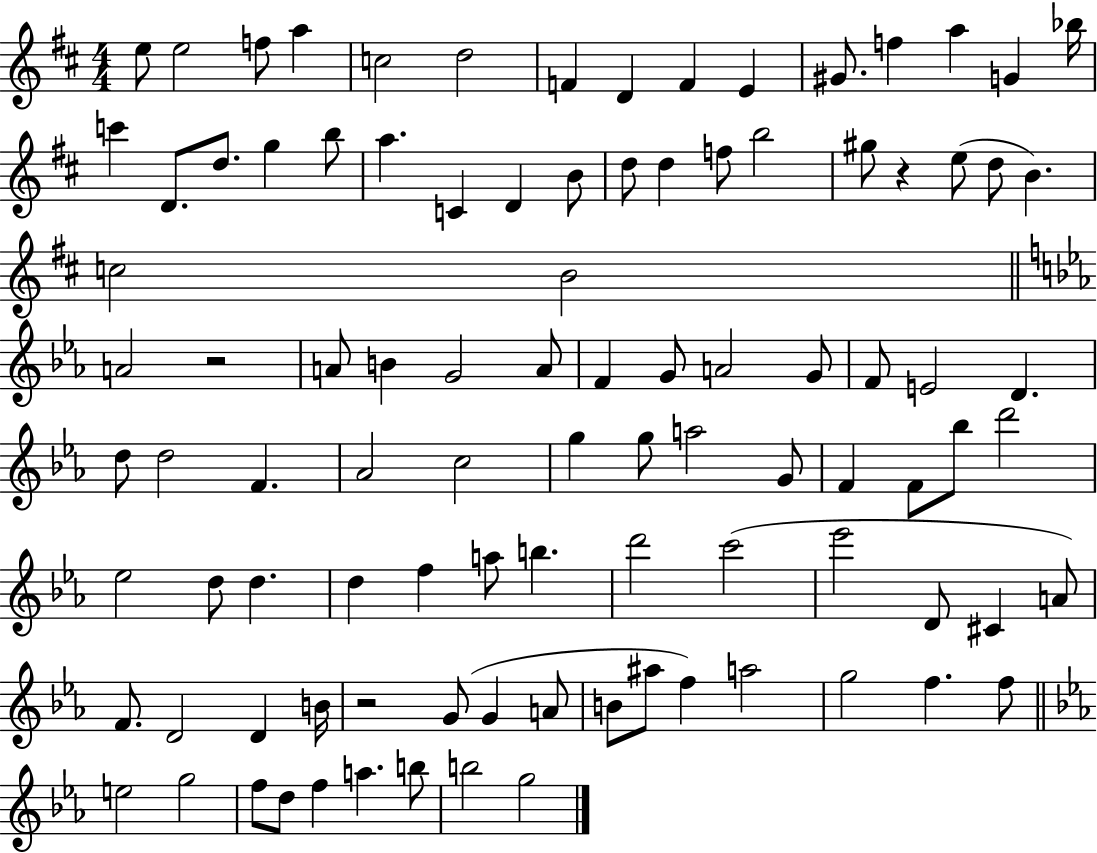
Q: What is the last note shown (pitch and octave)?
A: G5